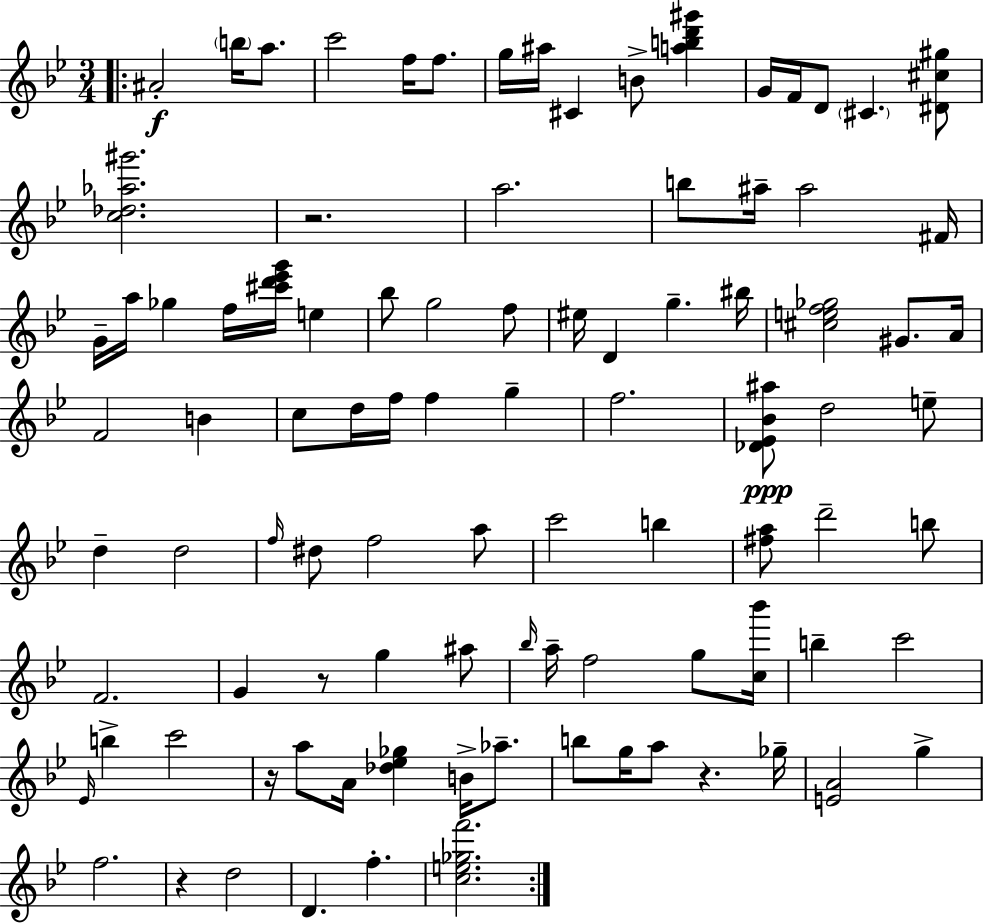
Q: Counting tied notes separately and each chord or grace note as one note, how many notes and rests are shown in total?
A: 95